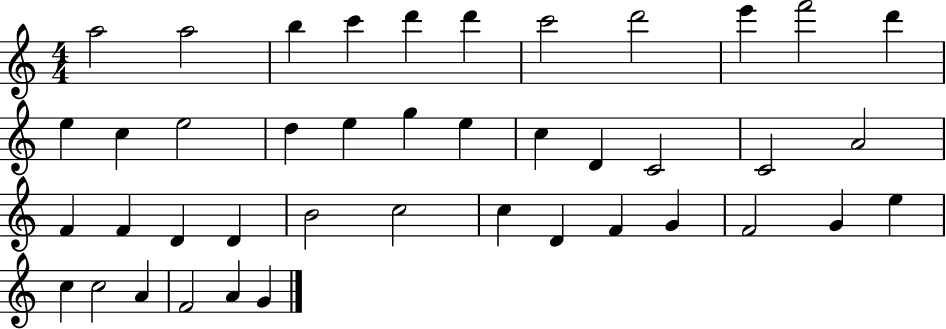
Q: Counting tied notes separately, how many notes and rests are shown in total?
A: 42